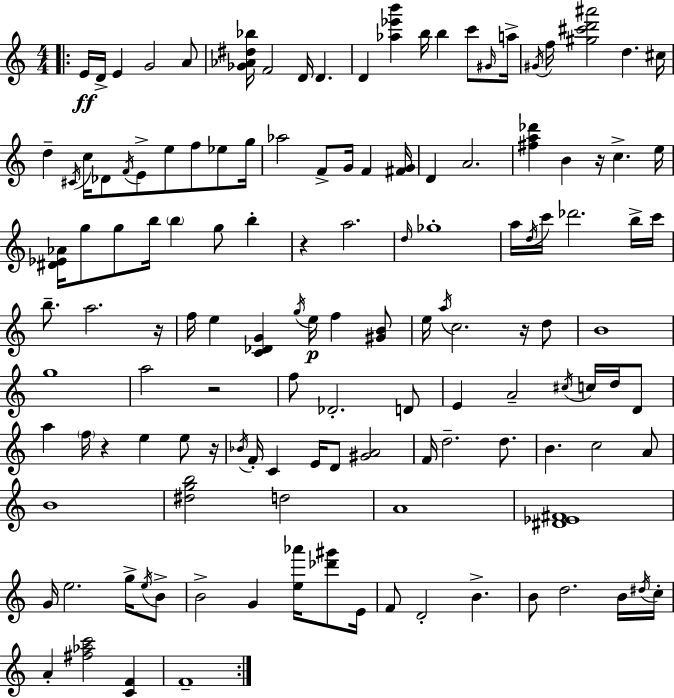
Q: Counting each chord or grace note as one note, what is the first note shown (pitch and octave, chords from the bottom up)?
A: E4